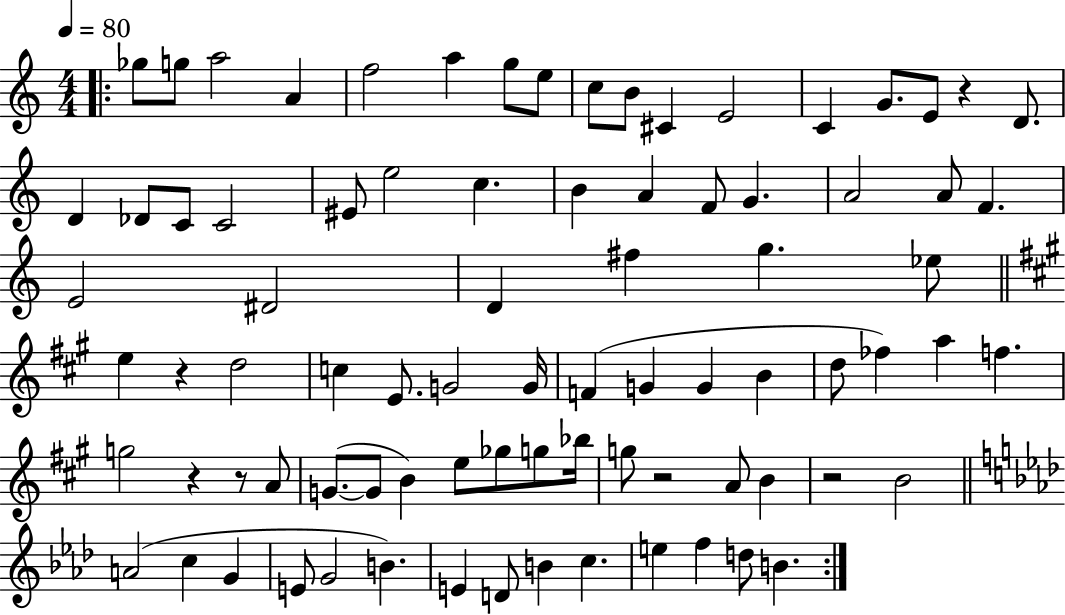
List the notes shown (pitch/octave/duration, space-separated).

Gb5/e G5/e A5/h A4/q F5/h A5/q G5/e E5/e C5/e B4/e C#4/q E4/h C4/q G4/e. E4/e R/q D4/e. D4/q Db4/e C4/e C4/h E#4/e E5/h C5/q. B4/q A4/q F4/e G4/q. A4/h A4/e F4/q. E4/h D#4/h D4/q F#5/q G5/q. Eb5/e E5/q R/q D5/h C5/q E4/e. G4/h G4/s F4/q G4/q G4/q B4/q D5/e Fb5/q A5/q F5/q. G5/h R/q R/e A4/e G4/e. G4/e B4/q E5/e Gb5/e G5/e Bb5/s G5/e R/h A4/e B4/q R/h B4/h A4/h C5/q G4/q E4/e G4/h B4/q. E4/q D4/e B4/q C5/q. E5/q F5/q D5/e B4/q.